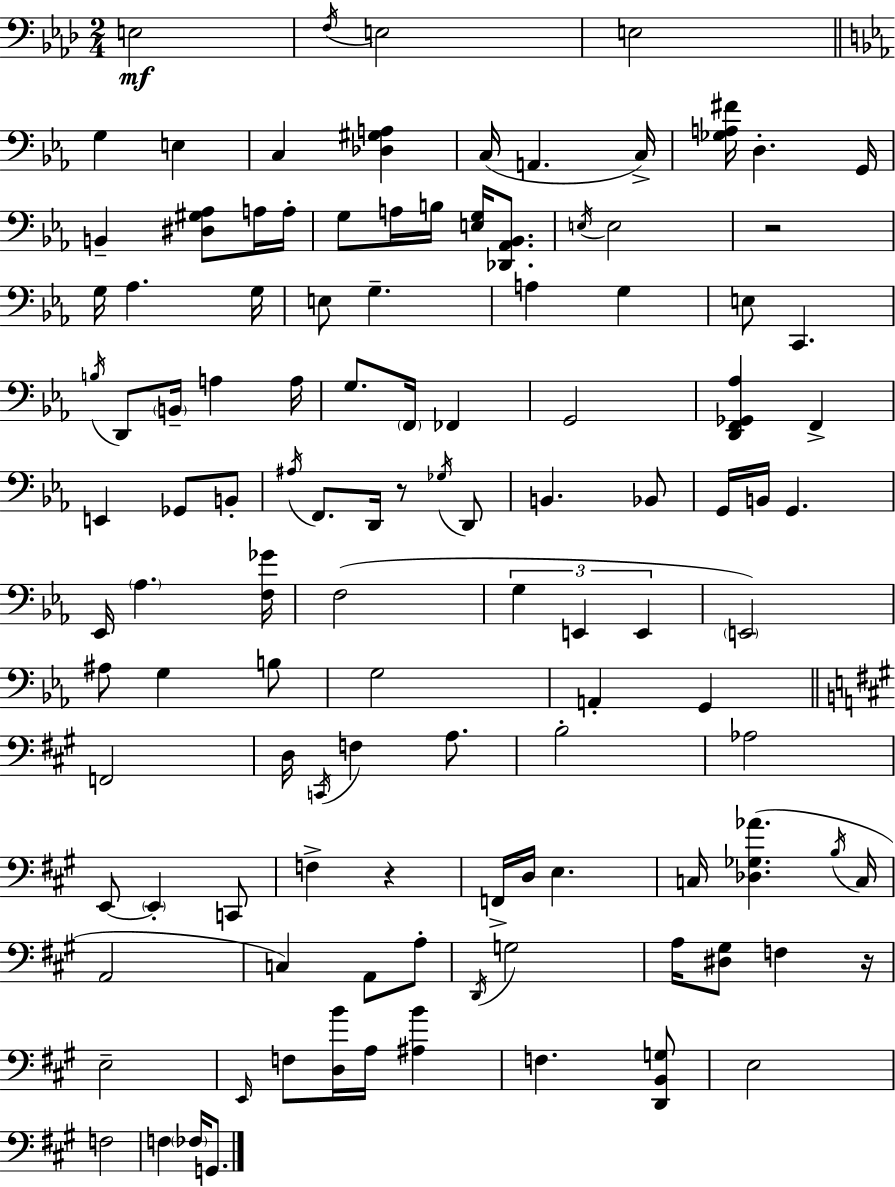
X:1
T:
M:2/4
L:1/8
K:Fm clef=bass
!mf!=E,4 | {/F,/2} =E,4 | =E,4 ||
K:Cm clef=bass
G,2 =E,2 | C,2 [_D,^G,=A,]2 | (C,/2 =A,,3 !accent!C,/2) | [_G,=A,^F]/2 .D,3 =G,,/2 |
!tenuto!=B,,2 [^D,^G,A,] =A,/2 .=A,/2 | G, =A,/2 =B,/2 [=E,G,]/2 [_D,,_A,,_B,,]3/2 | {/=E,/2} =E,4 | z4 |
G,/2 A,3 G,/2 | =E, !tenuto!G,3 | =A,2 G,2 | =E, C,,3 |
{/=B,/2} D,, !tenuto!=B,,/2 =A,2 =A,/2 | G,3/2 F,,/2 _F,,2 | G,,4 | [D,,F,,_G,,A,]2 !accent!F,,2 |
=E,,2 _G,, .=B,, | {/^A,/2} F,,3/2 D,,/2 z {/_G,/2} D,, | =B,,3 _B,, | G,,/2 =B,,/2 G,,3 |
E,,/2 A,3 [F,_G]/2 | (F,4 | (3G,2 =E,,2 =E,,2 | =E,,4) |
^A, G,2 =B, | G,4 | .=A,,2 G,,2 ||
K:A clef=bass
=F,,4 | D,/2 {/=C,,/2} =F,2 A,3/2 | .B,4 | _A,4 |
E,,- .E,,2 =C,, | !accent!=F,2 z2 | !accent!=F,,/2 D,/2 E,3 | =C,/2 ([_D,_G,_A]3 {/B,/2} =C,/2 |
A,,4 | =C,2) A,, .A, | {/D,,/2} =G,4 | A,/2 [^D,G,] =F,2 z/2 |
!tenuto!E,4 | {E,,/2} =F, [D,B]/2 A,/2 [^A,B]2 | =F,3 [D,,B,,=G,] | E,4 |
=F,4 | =F,2 _F,/2 =G,,3/2 |]